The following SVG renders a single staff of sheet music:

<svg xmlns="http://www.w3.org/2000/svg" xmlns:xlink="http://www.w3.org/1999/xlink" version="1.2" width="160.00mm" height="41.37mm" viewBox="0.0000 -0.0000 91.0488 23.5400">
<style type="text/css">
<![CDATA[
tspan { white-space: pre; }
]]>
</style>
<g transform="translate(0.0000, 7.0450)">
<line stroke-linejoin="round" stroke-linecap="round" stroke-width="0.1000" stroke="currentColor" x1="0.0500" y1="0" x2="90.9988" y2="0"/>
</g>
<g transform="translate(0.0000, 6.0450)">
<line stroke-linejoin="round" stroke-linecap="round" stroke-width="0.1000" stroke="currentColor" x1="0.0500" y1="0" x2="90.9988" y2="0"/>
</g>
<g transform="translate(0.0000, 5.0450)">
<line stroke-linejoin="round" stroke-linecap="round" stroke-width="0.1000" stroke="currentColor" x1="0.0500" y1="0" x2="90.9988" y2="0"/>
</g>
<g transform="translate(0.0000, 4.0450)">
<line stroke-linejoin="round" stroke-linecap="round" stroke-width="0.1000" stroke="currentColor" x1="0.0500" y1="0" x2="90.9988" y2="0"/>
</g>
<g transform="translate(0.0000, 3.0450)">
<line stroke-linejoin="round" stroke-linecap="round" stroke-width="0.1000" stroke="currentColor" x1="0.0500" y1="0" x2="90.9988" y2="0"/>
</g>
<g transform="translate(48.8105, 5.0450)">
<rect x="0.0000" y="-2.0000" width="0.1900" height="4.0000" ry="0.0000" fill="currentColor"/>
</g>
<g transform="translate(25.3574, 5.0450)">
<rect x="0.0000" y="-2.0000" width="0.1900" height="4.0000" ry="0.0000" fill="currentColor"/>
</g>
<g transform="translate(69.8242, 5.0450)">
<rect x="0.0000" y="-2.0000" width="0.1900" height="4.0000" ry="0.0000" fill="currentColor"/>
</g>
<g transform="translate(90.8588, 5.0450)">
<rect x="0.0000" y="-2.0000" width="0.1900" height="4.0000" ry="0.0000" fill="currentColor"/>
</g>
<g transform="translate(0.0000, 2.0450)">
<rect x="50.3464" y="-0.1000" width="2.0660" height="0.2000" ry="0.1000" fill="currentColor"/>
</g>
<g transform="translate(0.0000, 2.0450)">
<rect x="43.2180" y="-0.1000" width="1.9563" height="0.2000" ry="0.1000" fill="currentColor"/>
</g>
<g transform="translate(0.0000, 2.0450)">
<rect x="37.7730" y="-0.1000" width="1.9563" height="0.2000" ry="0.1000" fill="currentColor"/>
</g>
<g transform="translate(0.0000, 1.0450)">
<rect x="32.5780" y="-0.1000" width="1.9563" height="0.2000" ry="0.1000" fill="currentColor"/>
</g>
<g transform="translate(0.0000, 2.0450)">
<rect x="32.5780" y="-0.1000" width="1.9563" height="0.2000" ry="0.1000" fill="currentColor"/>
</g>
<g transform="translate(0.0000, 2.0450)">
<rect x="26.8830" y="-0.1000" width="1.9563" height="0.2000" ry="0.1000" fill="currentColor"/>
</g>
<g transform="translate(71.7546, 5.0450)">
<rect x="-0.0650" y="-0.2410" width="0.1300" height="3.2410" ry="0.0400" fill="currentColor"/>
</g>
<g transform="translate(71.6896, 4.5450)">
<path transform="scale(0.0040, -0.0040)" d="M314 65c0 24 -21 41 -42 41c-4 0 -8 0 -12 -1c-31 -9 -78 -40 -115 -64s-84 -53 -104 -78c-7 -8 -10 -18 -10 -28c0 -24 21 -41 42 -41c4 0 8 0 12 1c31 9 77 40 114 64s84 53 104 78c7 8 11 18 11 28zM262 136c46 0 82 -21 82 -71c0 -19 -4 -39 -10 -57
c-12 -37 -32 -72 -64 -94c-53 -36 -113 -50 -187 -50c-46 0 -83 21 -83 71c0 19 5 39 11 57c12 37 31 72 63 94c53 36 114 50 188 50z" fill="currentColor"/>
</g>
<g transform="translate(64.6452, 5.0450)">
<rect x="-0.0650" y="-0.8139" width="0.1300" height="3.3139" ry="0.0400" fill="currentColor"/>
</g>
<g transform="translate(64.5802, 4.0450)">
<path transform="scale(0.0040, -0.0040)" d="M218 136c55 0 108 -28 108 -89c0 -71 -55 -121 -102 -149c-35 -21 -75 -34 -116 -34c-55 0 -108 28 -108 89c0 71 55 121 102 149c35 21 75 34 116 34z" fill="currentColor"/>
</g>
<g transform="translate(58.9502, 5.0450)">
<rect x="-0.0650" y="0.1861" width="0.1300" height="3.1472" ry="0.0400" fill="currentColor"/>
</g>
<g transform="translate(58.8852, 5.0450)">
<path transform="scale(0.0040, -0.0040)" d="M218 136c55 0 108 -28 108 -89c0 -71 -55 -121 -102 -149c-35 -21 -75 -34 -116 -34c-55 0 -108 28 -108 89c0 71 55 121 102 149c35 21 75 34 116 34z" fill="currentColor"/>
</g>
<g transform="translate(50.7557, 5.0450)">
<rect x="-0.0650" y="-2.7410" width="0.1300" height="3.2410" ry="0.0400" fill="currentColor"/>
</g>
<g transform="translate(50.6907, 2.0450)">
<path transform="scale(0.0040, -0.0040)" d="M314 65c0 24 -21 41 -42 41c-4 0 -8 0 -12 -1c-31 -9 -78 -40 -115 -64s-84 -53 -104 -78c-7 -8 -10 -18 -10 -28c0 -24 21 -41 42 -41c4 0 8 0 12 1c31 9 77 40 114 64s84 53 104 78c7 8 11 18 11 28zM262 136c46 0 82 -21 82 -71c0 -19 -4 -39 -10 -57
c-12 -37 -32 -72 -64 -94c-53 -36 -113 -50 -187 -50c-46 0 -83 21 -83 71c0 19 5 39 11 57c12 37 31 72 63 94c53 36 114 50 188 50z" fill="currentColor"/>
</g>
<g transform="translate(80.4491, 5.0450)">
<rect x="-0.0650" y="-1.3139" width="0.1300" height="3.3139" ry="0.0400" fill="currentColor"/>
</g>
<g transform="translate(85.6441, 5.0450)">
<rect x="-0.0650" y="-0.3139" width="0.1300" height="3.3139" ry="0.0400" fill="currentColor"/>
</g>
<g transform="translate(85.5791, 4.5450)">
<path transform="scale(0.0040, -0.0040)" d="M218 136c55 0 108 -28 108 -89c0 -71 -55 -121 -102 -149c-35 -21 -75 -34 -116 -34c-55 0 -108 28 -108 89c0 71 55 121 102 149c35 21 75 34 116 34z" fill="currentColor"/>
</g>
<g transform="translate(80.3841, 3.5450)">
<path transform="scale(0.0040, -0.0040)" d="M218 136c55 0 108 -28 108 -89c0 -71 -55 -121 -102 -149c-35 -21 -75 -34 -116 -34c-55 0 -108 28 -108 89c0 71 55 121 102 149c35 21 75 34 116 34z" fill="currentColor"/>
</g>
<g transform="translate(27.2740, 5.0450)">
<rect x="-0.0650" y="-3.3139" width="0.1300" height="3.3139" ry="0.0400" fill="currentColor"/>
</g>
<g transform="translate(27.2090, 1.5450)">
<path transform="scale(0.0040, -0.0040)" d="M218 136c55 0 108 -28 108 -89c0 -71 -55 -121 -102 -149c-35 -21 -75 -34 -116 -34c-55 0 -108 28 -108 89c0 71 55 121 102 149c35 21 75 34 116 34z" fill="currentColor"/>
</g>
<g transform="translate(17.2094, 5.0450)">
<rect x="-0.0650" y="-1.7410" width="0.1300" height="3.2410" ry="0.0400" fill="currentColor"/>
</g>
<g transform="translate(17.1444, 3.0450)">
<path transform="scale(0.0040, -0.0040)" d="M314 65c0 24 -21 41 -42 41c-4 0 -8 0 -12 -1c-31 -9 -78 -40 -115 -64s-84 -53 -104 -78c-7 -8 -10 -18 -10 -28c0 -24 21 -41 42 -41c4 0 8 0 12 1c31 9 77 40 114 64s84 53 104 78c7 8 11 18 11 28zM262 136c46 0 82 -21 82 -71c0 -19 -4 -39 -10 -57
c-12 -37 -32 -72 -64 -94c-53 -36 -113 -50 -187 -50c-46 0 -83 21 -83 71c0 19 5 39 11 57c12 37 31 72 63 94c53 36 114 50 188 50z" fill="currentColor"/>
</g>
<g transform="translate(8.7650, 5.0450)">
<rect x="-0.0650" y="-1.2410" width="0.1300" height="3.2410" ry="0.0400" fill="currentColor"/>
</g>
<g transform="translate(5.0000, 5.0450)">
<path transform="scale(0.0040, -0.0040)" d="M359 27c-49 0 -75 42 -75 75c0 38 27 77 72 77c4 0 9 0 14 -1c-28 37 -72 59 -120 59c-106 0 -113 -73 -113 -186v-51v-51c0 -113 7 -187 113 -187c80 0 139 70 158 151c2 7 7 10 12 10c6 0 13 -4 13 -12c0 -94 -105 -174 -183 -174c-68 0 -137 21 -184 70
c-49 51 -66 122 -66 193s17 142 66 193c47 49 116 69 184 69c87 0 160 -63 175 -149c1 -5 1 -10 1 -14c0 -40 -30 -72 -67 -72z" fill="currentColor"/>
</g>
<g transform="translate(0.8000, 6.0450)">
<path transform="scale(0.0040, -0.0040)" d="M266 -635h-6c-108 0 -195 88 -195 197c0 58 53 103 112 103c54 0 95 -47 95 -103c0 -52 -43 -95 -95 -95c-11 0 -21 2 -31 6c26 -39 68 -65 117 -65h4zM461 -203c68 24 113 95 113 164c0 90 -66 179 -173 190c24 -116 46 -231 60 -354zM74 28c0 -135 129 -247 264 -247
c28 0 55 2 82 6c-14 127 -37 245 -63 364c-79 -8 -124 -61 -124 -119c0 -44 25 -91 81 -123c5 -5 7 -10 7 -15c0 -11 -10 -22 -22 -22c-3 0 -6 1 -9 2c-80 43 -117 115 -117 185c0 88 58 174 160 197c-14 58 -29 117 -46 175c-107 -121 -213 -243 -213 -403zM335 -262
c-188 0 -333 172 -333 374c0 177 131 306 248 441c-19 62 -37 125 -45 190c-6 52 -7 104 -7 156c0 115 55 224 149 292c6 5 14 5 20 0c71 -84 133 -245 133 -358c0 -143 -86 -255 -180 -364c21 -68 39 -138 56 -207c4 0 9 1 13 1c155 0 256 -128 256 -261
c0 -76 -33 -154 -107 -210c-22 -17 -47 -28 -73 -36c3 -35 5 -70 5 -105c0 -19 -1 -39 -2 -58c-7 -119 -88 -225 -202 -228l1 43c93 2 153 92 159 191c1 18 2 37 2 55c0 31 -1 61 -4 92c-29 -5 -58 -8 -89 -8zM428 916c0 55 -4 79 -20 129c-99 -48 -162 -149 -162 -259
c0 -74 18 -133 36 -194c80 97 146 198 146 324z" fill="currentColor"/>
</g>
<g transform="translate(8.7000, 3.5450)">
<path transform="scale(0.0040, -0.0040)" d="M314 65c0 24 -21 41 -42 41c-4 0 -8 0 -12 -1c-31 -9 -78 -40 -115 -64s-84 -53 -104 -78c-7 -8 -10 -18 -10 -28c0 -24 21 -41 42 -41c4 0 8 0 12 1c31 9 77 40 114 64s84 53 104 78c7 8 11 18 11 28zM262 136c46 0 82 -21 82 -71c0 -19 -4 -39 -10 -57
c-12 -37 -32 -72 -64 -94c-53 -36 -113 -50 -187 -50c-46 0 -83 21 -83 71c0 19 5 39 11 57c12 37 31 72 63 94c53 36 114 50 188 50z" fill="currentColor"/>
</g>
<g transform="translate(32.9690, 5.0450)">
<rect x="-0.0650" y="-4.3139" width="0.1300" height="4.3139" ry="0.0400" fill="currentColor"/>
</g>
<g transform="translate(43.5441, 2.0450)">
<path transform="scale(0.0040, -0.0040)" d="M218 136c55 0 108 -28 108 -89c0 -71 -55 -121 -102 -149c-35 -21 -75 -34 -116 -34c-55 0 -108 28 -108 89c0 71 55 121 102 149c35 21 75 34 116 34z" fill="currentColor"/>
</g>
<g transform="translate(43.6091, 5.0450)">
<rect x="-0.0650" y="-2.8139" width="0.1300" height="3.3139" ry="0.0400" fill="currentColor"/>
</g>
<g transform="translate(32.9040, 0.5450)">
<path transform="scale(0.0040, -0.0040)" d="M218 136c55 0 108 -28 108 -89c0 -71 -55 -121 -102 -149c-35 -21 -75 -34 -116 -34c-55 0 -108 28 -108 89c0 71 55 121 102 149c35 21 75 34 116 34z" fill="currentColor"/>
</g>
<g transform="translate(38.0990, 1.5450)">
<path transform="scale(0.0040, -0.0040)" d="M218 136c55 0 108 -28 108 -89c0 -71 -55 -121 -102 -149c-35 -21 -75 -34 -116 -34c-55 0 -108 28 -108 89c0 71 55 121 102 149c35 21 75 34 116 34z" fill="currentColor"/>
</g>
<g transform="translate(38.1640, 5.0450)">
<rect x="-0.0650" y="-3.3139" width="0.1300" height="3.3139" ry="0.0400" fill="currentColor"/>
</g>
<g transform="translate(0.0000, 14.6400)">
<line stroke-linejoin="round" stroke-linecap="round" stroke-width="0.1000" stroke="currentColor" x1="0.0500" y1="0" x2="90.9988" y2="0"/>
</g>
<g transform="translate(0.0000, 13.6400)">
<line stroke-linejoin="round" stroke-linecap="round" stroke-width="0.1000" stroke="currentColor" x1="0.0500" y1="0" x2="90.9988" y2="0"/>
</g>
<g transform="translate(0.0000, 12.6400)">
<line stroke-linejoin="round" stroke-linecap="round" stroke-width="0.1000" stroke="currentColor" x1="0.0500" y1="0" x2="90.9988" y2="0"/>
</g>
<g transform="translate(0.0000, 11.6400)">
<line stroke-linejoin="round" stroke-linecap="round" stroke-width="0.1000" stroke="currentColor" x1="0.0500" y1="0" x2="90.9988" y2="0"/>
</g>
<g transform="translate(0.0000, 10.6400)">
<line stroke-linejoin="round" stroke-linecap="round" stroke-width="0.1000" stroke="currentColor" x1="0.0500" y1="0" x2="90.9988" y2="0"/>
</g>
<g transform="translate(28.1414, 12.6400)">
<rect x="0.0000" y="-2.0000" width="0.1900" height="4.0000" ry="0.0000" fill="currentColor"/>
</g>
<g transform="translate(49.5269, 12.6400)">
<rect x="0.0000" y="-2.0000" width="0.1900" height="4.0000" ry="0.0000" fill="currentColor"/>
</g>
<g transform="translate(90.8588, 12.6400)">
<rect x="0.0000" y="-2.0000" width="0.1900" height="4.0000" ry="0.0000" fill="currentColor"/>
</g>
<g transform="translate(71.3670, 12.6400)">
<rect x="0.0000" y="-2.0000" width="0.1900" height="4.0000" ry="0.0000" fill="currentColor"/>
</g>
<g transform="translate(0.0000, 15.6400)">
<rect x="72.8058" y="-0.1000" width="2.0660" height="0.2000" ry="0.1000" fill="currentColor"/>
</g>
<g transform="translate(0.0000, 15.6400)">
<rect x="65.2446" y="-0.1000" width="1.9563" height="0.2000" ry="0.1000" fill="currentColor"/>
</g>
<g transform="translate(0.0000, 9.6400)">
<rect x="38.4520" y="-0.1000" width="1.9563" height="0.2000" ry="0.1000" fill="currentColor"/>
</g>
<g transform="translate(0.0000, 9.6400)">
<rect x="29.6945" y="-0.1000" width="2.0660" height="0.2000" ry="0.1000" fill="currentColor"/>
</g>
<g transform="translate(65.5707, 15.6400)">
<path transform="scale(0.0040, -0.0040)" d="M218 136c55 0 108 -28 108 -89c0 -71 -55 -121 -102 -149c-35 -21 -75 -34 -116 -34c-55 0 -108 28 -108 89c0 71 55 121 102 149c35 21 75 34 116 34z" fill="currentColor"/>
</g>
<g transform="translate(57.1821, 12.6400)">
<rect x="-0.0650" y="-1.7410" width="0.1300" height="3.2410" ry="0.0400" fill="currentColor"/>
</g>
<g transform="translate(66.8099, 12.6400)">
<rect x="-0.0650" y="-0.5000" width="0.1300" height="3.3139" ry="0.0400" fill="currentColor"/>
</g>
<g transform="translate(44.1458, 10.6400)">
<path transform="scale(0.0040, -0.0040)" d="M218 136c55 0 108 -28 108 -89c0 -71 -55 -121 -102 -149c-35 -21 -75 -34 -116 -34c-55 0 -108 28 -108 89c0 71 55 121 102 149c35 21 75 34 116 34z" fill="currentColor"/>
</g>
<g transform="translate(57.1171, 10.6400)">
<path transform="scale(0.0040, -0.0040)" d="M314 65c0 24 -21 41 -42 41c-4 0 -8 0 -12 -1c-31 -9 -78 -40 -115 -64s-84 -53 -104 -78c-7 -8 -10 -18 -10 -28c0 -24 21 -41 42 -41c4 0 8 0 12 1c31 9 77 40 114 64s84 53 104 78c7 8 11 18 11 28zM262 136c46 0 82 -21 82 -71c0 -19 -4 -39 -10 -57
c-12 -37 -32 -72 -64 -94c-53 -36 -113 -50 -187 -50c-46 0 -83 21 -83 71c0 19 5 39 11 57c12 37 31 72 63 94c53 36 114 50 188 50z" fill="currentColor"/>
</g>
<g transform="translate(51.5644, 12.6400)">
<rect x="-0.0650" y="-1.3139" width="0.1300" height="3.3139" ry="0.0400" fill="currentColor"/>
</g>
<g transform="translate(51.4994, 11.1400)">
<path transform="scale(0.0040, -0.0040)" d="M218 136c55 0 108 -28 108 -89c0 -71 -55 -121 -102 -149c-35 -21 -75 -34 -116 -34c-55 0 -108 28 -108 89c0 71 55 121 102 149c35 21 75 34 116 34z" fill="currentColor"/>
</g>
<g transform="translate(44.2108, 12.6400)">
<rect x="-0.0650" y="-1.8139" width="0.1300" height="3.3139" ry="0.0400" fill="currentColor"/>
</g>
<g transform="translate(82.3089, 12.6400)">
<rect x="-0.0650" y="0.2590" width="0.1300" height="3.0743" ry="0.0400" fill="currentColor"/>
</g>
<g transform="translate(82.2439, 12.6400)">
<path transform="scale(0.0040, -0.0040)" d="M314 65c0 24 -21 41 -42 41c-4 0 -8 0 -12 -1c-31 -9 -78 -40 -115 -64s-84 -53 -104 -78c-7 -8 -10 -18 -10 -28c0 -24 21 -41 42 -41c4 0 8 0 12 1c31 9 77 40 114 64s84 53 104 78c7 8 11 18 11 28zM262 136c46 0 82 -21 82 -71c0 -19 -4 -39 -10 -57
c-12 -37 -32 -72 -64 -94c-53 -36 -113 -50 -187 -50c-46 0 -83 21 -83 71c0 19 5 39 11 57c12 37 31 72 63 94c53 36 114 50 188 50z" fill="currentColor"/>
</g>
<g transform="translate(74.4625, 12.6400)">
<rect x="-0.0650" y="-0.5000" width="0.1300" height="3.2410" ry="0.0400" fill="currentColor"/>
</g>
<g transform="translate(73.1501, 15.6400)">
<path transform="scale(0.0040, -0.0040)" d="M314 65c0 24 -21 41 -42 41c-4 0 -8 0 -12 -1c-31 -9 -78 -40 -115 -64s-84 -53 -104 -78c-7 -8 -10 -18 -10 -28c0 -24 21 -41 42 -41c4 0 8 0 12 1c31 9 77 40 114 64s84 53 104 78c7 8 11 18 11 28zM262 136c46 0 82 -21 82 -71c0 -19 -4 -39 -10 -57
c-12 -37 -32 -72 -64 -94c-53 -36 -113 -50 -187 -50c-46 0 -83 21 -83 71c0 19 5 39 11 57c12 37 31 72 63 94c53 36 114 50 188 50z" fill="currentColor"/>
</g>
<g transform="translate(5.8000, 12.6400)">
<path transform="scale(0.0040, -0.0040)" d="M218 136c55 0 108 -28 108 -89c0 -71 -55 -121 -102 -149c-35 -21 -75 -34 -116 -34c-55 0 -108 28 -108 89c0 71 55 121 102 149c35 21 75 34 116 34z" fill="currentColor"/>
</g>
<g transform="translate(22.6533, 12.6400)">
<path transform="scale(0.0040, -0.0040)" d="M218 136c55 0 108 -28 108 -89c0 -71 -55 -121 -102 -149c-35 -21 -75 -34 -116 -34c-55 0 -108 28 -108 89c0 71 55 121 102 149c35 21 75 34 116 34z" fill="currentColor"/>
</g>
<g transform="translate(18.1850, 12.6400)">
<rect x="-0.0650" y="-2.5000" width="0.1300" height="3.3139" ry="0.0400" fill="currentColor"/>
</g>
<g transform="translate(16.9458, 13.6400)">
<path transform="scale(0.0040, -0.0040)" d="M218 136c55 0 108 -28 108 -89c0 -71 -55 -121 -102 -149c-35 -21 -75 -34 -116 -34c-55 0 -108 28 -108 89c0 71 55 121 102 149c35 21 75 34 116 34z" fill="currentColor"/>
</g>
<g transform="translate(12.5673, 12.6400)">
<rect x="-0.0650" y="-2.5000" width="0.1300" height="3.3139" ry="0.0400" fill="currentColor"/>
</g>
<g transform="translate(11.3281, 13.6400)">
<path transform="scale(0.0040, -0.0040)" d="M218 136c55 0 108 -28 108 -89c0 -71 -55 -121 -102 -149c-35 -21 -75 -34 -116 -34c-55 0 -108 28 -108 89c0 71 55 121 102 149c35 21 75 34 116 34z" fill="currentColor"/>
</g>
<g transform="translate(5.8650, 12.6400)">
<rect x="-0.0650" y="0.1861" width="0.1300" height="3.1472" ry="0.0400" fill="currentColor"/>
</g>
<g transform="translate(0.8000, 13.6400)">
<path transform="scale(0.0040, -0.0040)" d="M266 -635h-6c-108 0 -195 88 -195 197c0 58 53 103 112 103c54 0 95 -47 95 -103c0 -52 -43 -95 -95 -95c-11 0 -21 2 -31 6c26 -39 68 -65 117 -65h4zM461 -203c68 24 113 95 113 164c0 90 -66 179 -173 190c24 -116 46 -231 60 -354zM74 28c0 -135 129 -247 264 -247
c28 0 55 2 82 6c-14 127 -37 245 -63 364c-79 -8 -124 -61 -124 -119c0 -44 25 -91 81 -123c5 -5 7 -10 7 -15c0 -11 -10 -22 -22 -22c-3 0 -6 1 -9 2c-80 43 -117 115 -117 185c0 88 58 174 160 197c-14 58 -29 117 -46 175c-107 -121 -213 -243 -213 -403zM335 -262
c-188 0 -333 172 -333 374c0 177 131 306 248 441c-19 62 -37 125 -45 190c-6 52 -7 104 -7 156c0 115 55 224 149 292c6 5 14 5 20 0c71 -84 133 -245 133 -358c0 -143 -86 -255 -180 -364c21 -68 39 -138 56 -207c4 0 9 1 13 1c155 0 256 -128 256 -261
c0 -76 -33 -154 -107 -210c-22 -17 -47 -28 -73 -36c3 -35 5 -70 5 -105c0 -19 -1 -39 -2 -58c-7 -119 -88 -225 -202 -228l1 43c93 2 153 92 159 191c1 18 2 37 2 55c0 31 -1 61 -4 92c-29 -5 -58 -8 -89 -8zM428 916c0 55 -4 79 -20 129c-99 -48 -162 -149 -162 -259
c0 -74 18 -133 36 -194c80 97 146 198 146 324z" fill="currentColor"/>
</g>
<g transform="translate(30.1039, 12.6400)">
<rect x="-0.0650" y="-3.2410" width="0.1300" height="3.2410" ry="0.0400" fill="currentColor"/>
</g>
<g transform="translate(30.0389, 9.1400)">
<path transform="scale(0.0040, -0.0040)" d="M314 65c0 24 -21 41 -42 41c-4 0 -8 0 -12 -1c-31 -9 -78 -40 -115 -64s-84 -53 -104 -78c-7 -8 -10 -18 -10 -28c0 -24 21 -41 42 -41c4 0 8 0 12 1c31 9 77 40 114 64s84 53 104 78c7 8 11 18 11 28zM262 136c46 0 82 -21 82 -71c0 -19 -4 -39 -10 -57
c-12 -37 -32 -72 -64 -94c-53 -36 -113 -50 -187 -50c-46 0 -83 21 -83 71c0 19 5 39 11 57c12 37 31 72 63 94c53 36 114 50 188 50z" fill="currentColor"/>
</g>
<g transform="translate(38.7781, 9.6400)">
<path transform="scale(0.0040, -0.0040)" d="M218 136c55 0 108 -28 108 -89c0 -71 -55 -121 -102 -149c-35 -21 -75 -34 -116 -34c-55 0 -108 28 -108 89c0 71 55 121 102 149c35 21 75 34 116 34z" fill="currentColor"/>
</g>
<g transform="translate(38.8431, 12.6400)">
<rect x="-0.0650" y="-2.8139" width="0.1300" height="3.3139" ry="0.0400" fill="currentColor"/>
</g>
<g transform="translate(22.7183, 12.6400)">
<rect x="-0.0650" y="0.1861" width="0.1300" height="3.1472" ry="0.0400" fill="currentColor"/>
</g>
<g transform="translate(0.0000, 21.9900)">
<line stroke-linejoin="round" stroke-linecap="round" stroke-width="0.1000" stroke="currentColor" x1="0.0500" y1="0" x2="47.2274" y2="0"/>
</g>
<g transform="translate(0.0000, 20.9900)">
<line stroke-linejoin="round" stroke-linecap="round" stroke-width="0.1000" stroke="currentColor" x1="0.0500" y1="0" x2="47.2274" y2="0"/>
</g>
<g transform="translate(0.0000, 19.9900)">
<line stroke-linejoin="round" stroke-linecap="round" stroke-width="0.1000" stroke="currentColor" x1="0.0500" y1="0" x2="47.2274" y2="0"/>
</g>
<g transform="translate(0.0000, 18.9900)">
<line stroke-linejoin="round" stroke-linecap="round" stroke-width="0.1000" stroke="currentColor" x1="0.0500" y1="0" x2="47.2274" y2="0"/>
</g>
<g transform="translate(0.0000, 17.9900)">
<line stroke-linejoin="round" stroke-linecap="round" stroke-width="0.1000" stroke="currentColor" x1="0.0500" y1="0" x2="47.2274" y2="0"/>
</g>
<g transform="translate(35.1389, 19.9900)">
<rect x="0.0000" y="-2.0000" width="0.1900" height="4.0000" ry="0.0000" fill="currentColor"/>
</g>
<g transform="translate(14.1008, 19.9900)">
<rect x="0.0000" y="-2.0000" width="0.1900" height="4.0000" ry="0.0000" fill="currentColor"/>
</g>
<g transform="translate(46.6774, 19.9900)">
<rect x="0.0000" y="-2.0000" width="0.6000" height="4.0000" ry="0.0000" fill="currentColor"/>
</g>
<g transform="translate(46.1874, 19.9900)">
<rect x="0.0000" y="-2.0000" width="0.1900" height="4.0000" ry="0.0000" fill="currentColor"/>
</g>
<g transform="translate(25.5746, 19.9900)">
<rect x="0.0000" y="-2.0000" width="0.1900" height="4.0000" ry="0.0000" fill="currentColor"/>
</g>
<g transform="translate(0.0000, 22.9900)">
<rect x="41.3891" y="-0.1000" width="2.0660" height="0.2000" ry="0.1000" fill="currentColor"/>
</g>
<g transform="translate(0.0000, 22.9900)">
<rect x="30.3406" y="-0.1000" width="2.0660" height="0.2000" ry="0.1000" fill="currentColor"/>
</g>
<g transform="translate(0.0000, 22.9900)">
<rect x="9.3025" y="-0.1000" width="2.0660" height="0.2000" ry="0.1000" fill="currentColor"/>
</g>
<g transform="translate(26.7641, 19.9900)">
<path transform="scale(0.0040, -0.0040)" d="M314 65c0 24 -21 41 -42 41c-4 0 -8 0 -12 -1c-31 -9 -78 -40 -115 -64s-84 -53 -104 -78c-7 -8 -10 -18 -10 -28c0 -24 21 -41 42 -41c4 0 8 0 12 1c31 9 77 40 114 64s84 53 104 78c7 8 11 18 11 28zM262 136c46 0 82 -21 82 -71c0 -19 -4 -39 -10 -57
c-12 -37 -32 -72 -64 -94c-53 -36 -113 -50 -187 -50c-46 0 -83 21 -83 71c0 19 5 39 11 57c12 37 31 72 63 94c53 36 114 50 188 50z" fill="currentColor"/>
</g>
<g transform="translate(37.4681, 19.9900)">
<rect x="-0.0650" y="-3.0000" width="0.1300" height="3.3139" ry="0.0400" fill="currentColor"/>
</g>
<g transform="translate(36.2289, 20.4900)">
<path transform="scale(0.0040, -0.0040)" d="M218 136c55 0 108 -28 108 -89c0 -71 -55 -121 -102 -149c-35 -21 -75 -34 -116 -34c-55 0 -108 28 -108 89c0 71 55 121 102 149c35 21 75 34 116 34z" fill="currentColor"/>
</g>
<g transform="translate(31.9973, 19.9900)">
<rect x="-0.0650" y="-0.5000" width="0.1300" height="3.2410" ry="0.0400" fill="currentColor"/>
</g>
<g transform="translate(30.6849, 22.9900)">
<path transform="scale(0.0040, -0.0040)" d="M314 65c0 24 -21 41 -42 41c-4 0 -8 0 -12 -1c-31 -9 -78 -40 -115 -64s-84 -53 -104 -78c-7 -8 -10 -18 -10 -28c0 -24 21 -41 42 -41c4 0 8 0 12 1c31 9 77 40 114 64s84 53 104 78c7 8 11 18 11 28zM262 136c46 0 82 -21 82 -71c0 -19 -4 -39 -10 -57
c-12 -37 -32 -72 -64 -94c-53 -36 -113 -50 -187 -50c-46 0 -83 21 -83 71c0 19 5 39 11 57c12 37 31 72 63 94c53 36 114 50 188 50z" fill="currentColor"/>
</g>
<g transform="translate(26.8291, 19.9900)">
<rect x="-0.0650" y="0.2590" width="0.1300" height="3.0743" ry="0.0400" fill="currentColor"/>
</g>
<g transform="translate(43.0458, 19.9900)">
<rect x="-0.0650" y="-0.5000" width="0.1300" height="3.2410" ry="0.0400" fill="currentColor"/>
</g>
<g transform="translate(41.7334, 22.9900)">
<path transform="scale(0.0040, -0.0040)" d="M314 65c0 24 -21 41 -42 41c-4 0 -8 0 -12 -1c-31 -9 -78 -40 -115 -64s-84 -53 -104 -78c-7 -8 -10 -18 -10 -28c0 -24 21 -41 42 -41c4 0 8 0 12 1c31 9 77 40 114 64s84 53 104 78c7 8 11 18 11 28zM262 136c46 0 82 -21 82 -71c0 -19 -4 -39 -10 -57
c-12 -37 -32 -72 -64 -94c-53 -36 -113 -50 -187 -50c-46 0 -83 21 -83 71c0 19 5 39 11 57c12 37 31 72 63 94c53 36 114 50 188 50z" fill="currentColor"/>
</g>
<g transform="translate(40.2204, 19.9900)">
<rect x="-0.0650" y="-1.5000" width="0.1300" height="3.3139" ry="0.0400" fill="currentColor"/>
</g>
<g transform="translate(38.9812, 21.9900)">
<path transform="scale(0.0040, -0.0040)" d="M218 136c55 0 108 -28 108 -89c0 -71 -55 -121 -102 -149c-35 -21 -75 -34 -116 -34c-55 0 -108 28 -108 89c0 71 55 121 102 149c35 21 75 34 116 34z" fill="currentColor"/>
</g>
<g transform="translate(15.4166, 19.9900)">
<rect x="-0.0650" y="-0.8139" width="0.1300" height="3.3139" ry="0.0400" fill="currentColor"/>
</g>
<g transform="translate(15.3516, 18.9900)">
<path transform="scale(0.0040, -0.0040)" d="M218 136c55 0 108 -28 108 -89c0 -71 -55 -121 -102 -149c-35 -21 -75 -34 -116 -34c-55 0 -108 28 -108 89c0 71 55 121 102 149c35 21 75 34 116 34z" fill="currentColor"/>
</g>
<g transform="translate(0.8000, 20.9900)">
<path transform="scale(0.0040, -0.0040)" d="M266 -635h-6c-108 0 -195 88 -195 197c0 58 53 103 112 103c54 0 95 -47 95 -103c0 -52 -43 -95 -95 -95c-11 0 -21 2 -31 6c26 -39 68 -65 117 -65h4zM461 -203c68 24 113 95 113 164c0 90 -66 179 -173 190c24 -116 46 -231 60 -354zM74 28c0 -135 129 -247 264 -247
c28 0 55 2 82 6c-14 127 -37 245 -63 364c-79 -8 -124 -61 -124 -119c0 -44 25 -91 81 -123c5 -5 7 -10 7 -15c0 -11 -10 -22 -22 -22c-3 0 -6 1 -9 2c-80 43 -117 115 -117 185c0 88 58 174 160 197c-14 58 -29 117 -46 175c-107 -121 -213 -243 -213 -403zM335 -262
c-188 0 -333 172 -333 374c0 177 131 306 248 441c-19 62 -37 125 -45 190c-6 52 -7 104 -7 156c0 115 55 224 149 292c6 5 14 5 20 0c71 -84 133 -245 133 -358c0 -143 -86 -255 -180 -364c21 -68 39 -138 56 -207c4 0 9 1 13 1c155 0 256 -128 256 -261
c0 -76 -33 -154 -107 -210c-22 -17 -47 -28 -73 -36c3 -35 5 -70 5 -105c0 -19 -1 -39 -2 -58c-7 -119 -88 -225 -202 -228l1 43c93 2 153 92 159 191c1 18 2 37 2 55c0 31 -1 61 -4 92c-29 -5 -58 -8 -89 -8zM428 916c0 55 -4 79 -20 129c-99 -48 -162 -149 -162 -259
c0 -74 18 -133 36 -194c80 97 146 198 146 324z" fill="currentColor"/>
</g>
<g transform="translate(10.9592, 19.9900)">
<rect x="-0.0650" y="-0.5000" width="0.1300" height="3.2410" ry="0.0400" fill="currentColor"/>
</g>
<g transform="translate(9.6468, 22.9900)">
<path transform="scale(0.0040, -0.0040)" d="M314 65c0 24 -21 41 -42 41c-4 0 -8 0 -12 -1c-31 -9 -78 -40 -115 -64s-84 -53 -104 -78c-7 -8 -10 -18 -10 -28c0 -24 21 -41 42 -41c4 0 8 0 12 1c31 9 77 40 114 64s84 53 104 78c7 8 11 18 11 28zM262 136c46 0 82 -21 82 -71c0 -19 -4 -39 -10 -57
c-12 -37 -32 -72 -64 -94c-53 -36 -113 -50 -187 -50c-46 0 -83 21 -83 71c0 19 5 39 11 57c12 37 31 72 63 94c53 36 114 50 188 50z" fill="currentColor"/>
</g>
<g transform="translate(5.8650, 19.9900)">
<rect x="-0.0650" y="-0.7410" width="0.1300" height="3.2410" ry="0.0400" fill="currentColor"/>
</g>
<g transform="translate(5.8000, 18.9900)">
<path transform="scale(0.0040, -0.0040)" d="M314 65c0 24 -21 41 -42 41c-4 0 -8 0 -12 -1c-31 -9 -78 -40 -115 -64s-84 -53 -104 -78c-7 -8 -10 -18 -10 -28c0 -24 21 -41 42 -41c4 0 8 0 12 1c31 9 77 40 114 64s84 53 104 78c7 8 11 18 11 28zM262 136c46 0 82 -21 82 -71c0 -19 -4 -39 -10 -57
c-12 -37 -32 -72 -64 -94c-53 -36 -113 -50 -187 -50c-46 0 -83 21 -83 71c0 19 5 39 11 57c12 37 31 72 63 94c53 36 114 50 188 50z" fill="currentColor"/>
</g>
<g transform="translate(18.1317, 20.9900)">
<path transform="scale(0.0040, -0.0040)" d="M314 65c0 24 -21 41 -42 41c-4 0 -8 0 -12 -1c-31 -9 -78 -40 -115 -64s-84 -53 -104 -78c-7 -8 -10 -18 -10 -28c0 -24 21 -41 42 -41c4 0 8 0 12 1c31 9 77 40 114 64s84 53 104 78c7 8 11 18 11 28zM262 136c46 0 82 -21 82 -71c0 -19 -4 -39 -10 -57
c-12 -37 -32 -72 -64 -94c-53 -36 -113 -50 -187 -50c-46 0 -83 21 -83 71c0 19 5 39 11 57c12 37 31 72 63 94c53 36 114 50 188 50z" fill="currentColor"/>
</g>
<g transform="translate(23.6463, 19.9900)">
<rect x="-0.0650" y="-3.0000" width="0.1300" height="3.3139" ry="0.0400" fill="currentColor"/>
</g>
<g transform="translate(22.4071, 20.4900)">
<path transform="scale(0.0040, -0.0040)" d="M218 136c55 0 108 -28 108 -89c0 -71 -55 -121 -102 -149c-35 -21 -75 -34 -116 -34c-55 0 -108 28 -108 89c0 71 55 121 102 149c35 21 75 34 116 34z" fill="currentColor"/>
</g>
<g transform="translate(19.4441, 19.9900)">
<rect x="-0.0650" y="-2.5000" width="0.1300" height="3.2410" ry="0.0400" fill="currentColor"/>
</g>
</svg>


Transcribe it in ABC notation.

X:1
T:
M:C
L:1/8
K:C
e4 f4 | b2 d'2 b2 a2 | a4 B2 d2 | c4 e2 c2 |
B2 G2 G2 B2 | b4 a2 f2 | e2 f4 C2 | C4 B4 |
d4 C4 | d2 G4 A2 | B4 C4 | A2 E2 C4 |]